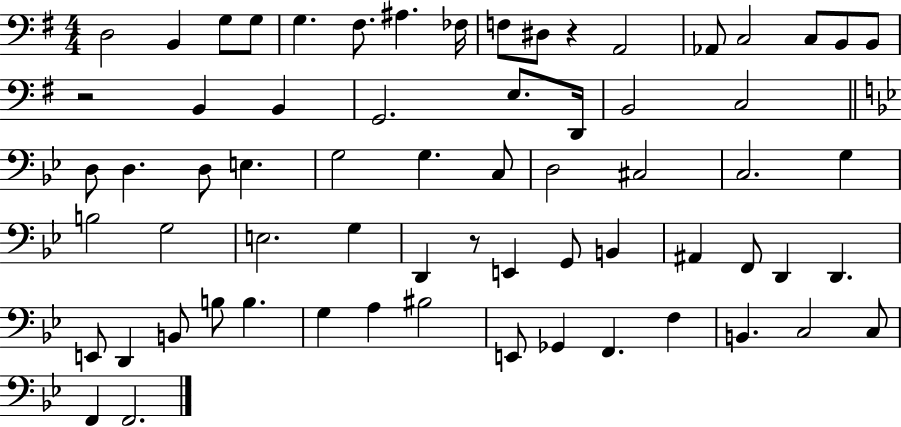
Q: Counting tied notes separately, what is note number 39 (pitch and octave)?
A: D2